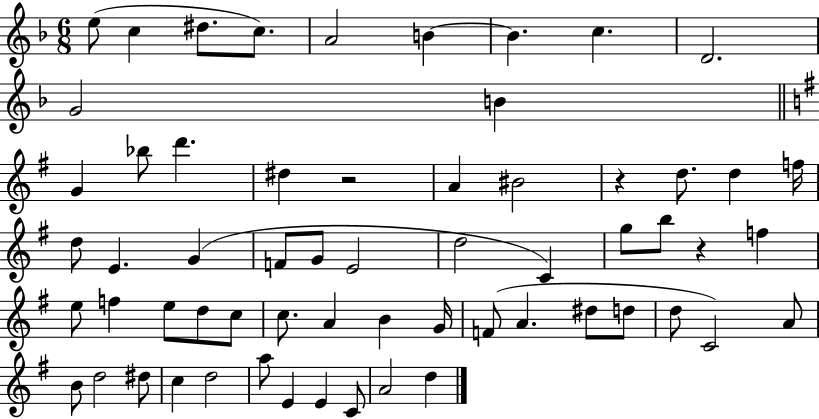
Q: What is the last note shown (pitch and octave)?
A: D5